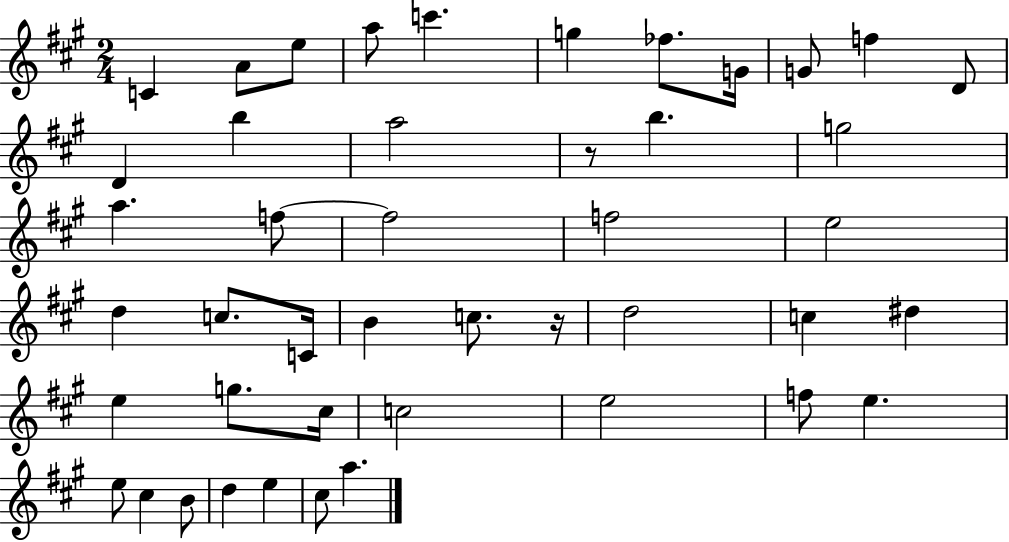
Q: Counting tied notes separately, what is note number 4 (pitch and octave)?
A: A5